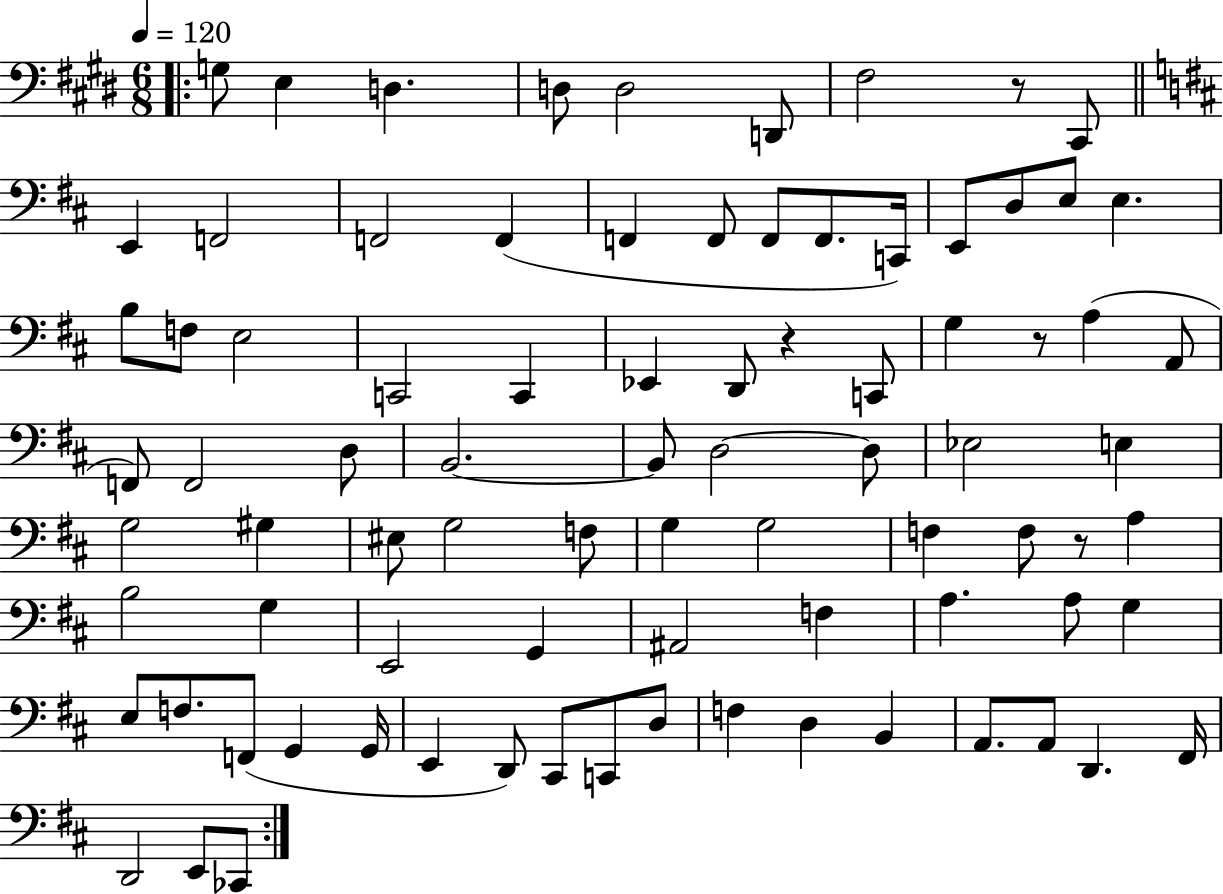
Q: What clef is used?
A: bass